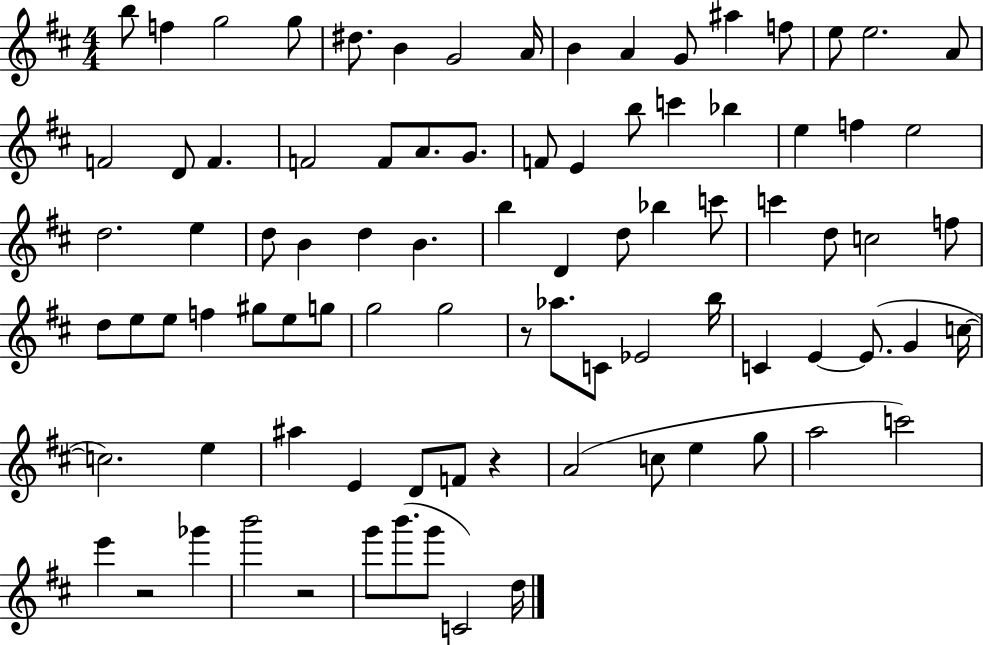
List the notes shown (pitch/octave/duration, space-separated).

B5/e F5/q G5/h G5/e D#5/e. B4/q G4/h A4/s B4/q A4/q G4/e A#5/q F5/e E5/e E5/h. A4/e F4/h D4/e F4/q. F4/h F4/e A4/e. G4/e. F4/e E4/q B5/e C6/q Bb5/q E5/q F5/q E5/h D5/h. E5/q D5/e B4/q D5/q B4/q. B5/q D4/q D5/e Bb5/q C6/e C6/q D5/e C5/h F5/e D5/e E5/e E5/e F5/q G#5/e E5/e G5/e G5/h G5/h R/e Ab5/e. C4/e Eb4/h B5/s C4/q E4/q E4/e. G4/q C5/s C5/h. E5/q A#5/q E4/q D4/e F4/e R/q A4/h C5/e E5/q G5/e A5/h C6/h E6/q R/h Gb6/q B6/h R/h G6/e B6/e. G6/e C4/h D5/s